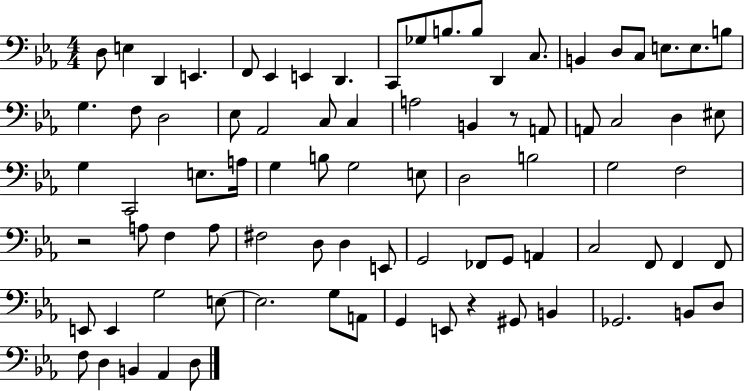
X:1
T:
M:4/4
L:1/8
K:Eb clef=bass
D, =E,2 D,,2 =E,,3 | F,, E,,2 =E,,2 D,,3 | C,, _G, =B,3/2 =B, D,,2 C,3/2 | =B,,2 D, C, =E,3/2 =E,3/2 =B, |
G,3 F, D,4 | E, A,,4 C, C,2 | =A,4 =B,,2 z =A,, | =A,, C,4 D,2 ^E, |
G,2 C,,4 =E,3/2 =A,/2 | G,2 =B, G,4 =E, | D,4 =B,4 | G,4 F,4 |
z4 =A, F,2 =A, | ^F,4 D, D,2 =E,, | G,,4 _F,, G,, =A,,2 | C,4 F,, F,,2 F,, |
=E,, =E,,2 G,4 =E,- | =E,6 G, =A,, | G,,2 =E,, z2 ^G,, =B,,2 | _G,,6 =B,, D, |
F, D,2 =B,,2 A,,2 D, |]